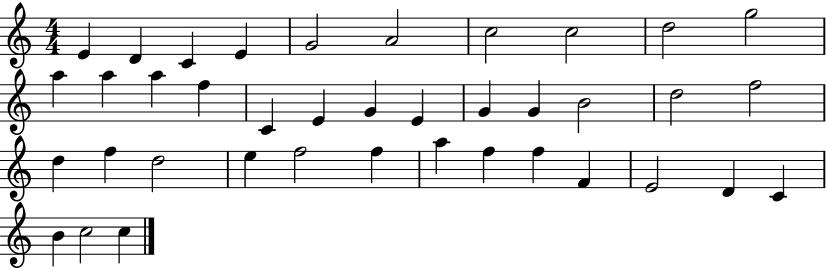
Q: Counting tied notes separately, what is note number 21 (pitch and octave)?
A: B4